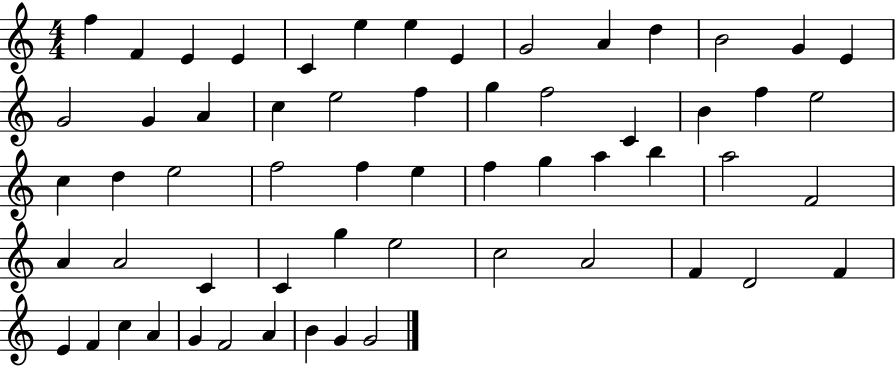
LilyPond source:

{
  \clef treble
  \numericTimeSignature
  \time 4/4
  \key c \major
  f''4 f'4 e'4 e'4 | c'4 e''4 e''4 e'4 | g'2 a'4 d''4 | b'2 g'4 e'4 | \break g'2 g'4 a'4 | c''4 e''2 f''4 | g''4 f''2 c'4 | b'4 f''4 e''2 | \break c''4 d''4 e''2 | f''2 f''4 e''4 | f''4 g''4 a''4 b''4 | a''2 f'2 | \break a'4 a'2 c'4 | c'4 g''4 e''2 | c''2 a'2 | f'4 d'2 f'4 | \break e'4 f'4 c''4 a'4 | g'4 f'2 a'4 | b'4 g'4 g'2 | \bar "|."
}